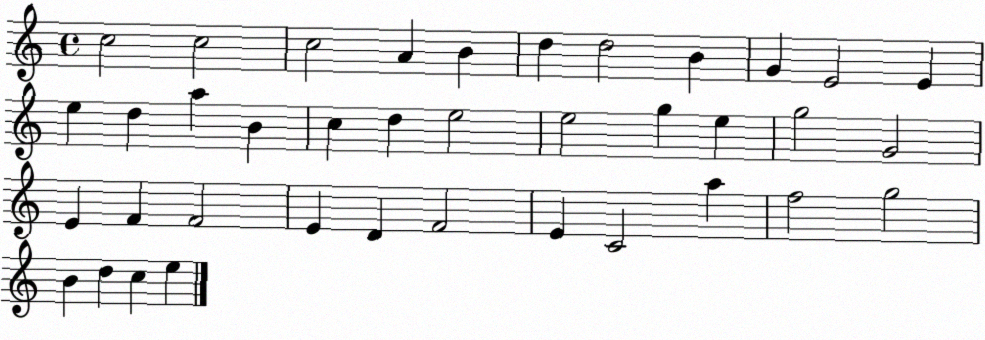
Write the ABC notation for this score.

X:1
T:
M:C
L:1/8
K:C
c4 c4 | c4 A2 B2 | d2 d4 B2 | G2 E4 E2 |
e2 d2 a2 B2 | c2 d2 e4 | e4 g2 e2 | g4 G4 |
E2 F2 F4 | E2 D2 F4 | E2 C4 a2 | f4 g4 |
B2 d2 c2 e2 |]